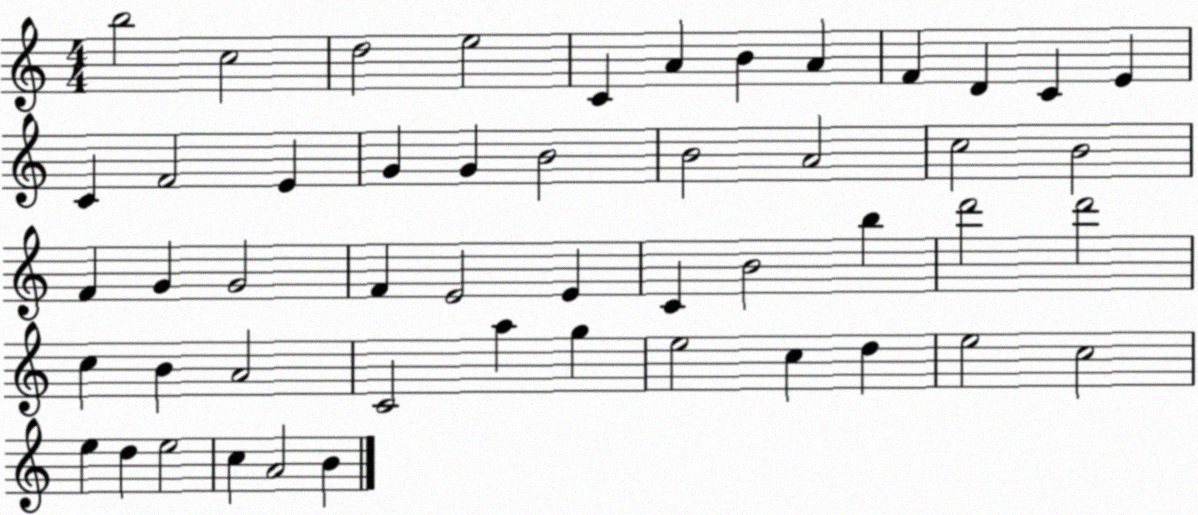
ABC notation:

X:1
T:
M:4/4
L:1/8
K:C
b4 c4 | d4 e4 | C2 A2 B2 A2 | F2 D2 C2 E2 |
C2 F4 E2 | G2 G2 B4 | B4 A4 | c4 B4 |
F2 G2 G4 | F2 E4 E2 | C2 B4 b2 | d'4 d'4 |
c2 B2 A4 | C4 a2 g2 | e4 c2 d2 | e4 c4 |
e2 d2 e4 | c2 A4 B2 |]